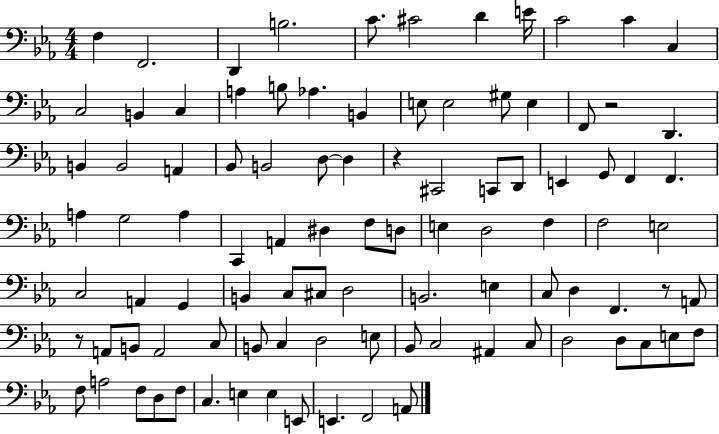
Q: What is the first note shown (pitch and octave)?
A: F3